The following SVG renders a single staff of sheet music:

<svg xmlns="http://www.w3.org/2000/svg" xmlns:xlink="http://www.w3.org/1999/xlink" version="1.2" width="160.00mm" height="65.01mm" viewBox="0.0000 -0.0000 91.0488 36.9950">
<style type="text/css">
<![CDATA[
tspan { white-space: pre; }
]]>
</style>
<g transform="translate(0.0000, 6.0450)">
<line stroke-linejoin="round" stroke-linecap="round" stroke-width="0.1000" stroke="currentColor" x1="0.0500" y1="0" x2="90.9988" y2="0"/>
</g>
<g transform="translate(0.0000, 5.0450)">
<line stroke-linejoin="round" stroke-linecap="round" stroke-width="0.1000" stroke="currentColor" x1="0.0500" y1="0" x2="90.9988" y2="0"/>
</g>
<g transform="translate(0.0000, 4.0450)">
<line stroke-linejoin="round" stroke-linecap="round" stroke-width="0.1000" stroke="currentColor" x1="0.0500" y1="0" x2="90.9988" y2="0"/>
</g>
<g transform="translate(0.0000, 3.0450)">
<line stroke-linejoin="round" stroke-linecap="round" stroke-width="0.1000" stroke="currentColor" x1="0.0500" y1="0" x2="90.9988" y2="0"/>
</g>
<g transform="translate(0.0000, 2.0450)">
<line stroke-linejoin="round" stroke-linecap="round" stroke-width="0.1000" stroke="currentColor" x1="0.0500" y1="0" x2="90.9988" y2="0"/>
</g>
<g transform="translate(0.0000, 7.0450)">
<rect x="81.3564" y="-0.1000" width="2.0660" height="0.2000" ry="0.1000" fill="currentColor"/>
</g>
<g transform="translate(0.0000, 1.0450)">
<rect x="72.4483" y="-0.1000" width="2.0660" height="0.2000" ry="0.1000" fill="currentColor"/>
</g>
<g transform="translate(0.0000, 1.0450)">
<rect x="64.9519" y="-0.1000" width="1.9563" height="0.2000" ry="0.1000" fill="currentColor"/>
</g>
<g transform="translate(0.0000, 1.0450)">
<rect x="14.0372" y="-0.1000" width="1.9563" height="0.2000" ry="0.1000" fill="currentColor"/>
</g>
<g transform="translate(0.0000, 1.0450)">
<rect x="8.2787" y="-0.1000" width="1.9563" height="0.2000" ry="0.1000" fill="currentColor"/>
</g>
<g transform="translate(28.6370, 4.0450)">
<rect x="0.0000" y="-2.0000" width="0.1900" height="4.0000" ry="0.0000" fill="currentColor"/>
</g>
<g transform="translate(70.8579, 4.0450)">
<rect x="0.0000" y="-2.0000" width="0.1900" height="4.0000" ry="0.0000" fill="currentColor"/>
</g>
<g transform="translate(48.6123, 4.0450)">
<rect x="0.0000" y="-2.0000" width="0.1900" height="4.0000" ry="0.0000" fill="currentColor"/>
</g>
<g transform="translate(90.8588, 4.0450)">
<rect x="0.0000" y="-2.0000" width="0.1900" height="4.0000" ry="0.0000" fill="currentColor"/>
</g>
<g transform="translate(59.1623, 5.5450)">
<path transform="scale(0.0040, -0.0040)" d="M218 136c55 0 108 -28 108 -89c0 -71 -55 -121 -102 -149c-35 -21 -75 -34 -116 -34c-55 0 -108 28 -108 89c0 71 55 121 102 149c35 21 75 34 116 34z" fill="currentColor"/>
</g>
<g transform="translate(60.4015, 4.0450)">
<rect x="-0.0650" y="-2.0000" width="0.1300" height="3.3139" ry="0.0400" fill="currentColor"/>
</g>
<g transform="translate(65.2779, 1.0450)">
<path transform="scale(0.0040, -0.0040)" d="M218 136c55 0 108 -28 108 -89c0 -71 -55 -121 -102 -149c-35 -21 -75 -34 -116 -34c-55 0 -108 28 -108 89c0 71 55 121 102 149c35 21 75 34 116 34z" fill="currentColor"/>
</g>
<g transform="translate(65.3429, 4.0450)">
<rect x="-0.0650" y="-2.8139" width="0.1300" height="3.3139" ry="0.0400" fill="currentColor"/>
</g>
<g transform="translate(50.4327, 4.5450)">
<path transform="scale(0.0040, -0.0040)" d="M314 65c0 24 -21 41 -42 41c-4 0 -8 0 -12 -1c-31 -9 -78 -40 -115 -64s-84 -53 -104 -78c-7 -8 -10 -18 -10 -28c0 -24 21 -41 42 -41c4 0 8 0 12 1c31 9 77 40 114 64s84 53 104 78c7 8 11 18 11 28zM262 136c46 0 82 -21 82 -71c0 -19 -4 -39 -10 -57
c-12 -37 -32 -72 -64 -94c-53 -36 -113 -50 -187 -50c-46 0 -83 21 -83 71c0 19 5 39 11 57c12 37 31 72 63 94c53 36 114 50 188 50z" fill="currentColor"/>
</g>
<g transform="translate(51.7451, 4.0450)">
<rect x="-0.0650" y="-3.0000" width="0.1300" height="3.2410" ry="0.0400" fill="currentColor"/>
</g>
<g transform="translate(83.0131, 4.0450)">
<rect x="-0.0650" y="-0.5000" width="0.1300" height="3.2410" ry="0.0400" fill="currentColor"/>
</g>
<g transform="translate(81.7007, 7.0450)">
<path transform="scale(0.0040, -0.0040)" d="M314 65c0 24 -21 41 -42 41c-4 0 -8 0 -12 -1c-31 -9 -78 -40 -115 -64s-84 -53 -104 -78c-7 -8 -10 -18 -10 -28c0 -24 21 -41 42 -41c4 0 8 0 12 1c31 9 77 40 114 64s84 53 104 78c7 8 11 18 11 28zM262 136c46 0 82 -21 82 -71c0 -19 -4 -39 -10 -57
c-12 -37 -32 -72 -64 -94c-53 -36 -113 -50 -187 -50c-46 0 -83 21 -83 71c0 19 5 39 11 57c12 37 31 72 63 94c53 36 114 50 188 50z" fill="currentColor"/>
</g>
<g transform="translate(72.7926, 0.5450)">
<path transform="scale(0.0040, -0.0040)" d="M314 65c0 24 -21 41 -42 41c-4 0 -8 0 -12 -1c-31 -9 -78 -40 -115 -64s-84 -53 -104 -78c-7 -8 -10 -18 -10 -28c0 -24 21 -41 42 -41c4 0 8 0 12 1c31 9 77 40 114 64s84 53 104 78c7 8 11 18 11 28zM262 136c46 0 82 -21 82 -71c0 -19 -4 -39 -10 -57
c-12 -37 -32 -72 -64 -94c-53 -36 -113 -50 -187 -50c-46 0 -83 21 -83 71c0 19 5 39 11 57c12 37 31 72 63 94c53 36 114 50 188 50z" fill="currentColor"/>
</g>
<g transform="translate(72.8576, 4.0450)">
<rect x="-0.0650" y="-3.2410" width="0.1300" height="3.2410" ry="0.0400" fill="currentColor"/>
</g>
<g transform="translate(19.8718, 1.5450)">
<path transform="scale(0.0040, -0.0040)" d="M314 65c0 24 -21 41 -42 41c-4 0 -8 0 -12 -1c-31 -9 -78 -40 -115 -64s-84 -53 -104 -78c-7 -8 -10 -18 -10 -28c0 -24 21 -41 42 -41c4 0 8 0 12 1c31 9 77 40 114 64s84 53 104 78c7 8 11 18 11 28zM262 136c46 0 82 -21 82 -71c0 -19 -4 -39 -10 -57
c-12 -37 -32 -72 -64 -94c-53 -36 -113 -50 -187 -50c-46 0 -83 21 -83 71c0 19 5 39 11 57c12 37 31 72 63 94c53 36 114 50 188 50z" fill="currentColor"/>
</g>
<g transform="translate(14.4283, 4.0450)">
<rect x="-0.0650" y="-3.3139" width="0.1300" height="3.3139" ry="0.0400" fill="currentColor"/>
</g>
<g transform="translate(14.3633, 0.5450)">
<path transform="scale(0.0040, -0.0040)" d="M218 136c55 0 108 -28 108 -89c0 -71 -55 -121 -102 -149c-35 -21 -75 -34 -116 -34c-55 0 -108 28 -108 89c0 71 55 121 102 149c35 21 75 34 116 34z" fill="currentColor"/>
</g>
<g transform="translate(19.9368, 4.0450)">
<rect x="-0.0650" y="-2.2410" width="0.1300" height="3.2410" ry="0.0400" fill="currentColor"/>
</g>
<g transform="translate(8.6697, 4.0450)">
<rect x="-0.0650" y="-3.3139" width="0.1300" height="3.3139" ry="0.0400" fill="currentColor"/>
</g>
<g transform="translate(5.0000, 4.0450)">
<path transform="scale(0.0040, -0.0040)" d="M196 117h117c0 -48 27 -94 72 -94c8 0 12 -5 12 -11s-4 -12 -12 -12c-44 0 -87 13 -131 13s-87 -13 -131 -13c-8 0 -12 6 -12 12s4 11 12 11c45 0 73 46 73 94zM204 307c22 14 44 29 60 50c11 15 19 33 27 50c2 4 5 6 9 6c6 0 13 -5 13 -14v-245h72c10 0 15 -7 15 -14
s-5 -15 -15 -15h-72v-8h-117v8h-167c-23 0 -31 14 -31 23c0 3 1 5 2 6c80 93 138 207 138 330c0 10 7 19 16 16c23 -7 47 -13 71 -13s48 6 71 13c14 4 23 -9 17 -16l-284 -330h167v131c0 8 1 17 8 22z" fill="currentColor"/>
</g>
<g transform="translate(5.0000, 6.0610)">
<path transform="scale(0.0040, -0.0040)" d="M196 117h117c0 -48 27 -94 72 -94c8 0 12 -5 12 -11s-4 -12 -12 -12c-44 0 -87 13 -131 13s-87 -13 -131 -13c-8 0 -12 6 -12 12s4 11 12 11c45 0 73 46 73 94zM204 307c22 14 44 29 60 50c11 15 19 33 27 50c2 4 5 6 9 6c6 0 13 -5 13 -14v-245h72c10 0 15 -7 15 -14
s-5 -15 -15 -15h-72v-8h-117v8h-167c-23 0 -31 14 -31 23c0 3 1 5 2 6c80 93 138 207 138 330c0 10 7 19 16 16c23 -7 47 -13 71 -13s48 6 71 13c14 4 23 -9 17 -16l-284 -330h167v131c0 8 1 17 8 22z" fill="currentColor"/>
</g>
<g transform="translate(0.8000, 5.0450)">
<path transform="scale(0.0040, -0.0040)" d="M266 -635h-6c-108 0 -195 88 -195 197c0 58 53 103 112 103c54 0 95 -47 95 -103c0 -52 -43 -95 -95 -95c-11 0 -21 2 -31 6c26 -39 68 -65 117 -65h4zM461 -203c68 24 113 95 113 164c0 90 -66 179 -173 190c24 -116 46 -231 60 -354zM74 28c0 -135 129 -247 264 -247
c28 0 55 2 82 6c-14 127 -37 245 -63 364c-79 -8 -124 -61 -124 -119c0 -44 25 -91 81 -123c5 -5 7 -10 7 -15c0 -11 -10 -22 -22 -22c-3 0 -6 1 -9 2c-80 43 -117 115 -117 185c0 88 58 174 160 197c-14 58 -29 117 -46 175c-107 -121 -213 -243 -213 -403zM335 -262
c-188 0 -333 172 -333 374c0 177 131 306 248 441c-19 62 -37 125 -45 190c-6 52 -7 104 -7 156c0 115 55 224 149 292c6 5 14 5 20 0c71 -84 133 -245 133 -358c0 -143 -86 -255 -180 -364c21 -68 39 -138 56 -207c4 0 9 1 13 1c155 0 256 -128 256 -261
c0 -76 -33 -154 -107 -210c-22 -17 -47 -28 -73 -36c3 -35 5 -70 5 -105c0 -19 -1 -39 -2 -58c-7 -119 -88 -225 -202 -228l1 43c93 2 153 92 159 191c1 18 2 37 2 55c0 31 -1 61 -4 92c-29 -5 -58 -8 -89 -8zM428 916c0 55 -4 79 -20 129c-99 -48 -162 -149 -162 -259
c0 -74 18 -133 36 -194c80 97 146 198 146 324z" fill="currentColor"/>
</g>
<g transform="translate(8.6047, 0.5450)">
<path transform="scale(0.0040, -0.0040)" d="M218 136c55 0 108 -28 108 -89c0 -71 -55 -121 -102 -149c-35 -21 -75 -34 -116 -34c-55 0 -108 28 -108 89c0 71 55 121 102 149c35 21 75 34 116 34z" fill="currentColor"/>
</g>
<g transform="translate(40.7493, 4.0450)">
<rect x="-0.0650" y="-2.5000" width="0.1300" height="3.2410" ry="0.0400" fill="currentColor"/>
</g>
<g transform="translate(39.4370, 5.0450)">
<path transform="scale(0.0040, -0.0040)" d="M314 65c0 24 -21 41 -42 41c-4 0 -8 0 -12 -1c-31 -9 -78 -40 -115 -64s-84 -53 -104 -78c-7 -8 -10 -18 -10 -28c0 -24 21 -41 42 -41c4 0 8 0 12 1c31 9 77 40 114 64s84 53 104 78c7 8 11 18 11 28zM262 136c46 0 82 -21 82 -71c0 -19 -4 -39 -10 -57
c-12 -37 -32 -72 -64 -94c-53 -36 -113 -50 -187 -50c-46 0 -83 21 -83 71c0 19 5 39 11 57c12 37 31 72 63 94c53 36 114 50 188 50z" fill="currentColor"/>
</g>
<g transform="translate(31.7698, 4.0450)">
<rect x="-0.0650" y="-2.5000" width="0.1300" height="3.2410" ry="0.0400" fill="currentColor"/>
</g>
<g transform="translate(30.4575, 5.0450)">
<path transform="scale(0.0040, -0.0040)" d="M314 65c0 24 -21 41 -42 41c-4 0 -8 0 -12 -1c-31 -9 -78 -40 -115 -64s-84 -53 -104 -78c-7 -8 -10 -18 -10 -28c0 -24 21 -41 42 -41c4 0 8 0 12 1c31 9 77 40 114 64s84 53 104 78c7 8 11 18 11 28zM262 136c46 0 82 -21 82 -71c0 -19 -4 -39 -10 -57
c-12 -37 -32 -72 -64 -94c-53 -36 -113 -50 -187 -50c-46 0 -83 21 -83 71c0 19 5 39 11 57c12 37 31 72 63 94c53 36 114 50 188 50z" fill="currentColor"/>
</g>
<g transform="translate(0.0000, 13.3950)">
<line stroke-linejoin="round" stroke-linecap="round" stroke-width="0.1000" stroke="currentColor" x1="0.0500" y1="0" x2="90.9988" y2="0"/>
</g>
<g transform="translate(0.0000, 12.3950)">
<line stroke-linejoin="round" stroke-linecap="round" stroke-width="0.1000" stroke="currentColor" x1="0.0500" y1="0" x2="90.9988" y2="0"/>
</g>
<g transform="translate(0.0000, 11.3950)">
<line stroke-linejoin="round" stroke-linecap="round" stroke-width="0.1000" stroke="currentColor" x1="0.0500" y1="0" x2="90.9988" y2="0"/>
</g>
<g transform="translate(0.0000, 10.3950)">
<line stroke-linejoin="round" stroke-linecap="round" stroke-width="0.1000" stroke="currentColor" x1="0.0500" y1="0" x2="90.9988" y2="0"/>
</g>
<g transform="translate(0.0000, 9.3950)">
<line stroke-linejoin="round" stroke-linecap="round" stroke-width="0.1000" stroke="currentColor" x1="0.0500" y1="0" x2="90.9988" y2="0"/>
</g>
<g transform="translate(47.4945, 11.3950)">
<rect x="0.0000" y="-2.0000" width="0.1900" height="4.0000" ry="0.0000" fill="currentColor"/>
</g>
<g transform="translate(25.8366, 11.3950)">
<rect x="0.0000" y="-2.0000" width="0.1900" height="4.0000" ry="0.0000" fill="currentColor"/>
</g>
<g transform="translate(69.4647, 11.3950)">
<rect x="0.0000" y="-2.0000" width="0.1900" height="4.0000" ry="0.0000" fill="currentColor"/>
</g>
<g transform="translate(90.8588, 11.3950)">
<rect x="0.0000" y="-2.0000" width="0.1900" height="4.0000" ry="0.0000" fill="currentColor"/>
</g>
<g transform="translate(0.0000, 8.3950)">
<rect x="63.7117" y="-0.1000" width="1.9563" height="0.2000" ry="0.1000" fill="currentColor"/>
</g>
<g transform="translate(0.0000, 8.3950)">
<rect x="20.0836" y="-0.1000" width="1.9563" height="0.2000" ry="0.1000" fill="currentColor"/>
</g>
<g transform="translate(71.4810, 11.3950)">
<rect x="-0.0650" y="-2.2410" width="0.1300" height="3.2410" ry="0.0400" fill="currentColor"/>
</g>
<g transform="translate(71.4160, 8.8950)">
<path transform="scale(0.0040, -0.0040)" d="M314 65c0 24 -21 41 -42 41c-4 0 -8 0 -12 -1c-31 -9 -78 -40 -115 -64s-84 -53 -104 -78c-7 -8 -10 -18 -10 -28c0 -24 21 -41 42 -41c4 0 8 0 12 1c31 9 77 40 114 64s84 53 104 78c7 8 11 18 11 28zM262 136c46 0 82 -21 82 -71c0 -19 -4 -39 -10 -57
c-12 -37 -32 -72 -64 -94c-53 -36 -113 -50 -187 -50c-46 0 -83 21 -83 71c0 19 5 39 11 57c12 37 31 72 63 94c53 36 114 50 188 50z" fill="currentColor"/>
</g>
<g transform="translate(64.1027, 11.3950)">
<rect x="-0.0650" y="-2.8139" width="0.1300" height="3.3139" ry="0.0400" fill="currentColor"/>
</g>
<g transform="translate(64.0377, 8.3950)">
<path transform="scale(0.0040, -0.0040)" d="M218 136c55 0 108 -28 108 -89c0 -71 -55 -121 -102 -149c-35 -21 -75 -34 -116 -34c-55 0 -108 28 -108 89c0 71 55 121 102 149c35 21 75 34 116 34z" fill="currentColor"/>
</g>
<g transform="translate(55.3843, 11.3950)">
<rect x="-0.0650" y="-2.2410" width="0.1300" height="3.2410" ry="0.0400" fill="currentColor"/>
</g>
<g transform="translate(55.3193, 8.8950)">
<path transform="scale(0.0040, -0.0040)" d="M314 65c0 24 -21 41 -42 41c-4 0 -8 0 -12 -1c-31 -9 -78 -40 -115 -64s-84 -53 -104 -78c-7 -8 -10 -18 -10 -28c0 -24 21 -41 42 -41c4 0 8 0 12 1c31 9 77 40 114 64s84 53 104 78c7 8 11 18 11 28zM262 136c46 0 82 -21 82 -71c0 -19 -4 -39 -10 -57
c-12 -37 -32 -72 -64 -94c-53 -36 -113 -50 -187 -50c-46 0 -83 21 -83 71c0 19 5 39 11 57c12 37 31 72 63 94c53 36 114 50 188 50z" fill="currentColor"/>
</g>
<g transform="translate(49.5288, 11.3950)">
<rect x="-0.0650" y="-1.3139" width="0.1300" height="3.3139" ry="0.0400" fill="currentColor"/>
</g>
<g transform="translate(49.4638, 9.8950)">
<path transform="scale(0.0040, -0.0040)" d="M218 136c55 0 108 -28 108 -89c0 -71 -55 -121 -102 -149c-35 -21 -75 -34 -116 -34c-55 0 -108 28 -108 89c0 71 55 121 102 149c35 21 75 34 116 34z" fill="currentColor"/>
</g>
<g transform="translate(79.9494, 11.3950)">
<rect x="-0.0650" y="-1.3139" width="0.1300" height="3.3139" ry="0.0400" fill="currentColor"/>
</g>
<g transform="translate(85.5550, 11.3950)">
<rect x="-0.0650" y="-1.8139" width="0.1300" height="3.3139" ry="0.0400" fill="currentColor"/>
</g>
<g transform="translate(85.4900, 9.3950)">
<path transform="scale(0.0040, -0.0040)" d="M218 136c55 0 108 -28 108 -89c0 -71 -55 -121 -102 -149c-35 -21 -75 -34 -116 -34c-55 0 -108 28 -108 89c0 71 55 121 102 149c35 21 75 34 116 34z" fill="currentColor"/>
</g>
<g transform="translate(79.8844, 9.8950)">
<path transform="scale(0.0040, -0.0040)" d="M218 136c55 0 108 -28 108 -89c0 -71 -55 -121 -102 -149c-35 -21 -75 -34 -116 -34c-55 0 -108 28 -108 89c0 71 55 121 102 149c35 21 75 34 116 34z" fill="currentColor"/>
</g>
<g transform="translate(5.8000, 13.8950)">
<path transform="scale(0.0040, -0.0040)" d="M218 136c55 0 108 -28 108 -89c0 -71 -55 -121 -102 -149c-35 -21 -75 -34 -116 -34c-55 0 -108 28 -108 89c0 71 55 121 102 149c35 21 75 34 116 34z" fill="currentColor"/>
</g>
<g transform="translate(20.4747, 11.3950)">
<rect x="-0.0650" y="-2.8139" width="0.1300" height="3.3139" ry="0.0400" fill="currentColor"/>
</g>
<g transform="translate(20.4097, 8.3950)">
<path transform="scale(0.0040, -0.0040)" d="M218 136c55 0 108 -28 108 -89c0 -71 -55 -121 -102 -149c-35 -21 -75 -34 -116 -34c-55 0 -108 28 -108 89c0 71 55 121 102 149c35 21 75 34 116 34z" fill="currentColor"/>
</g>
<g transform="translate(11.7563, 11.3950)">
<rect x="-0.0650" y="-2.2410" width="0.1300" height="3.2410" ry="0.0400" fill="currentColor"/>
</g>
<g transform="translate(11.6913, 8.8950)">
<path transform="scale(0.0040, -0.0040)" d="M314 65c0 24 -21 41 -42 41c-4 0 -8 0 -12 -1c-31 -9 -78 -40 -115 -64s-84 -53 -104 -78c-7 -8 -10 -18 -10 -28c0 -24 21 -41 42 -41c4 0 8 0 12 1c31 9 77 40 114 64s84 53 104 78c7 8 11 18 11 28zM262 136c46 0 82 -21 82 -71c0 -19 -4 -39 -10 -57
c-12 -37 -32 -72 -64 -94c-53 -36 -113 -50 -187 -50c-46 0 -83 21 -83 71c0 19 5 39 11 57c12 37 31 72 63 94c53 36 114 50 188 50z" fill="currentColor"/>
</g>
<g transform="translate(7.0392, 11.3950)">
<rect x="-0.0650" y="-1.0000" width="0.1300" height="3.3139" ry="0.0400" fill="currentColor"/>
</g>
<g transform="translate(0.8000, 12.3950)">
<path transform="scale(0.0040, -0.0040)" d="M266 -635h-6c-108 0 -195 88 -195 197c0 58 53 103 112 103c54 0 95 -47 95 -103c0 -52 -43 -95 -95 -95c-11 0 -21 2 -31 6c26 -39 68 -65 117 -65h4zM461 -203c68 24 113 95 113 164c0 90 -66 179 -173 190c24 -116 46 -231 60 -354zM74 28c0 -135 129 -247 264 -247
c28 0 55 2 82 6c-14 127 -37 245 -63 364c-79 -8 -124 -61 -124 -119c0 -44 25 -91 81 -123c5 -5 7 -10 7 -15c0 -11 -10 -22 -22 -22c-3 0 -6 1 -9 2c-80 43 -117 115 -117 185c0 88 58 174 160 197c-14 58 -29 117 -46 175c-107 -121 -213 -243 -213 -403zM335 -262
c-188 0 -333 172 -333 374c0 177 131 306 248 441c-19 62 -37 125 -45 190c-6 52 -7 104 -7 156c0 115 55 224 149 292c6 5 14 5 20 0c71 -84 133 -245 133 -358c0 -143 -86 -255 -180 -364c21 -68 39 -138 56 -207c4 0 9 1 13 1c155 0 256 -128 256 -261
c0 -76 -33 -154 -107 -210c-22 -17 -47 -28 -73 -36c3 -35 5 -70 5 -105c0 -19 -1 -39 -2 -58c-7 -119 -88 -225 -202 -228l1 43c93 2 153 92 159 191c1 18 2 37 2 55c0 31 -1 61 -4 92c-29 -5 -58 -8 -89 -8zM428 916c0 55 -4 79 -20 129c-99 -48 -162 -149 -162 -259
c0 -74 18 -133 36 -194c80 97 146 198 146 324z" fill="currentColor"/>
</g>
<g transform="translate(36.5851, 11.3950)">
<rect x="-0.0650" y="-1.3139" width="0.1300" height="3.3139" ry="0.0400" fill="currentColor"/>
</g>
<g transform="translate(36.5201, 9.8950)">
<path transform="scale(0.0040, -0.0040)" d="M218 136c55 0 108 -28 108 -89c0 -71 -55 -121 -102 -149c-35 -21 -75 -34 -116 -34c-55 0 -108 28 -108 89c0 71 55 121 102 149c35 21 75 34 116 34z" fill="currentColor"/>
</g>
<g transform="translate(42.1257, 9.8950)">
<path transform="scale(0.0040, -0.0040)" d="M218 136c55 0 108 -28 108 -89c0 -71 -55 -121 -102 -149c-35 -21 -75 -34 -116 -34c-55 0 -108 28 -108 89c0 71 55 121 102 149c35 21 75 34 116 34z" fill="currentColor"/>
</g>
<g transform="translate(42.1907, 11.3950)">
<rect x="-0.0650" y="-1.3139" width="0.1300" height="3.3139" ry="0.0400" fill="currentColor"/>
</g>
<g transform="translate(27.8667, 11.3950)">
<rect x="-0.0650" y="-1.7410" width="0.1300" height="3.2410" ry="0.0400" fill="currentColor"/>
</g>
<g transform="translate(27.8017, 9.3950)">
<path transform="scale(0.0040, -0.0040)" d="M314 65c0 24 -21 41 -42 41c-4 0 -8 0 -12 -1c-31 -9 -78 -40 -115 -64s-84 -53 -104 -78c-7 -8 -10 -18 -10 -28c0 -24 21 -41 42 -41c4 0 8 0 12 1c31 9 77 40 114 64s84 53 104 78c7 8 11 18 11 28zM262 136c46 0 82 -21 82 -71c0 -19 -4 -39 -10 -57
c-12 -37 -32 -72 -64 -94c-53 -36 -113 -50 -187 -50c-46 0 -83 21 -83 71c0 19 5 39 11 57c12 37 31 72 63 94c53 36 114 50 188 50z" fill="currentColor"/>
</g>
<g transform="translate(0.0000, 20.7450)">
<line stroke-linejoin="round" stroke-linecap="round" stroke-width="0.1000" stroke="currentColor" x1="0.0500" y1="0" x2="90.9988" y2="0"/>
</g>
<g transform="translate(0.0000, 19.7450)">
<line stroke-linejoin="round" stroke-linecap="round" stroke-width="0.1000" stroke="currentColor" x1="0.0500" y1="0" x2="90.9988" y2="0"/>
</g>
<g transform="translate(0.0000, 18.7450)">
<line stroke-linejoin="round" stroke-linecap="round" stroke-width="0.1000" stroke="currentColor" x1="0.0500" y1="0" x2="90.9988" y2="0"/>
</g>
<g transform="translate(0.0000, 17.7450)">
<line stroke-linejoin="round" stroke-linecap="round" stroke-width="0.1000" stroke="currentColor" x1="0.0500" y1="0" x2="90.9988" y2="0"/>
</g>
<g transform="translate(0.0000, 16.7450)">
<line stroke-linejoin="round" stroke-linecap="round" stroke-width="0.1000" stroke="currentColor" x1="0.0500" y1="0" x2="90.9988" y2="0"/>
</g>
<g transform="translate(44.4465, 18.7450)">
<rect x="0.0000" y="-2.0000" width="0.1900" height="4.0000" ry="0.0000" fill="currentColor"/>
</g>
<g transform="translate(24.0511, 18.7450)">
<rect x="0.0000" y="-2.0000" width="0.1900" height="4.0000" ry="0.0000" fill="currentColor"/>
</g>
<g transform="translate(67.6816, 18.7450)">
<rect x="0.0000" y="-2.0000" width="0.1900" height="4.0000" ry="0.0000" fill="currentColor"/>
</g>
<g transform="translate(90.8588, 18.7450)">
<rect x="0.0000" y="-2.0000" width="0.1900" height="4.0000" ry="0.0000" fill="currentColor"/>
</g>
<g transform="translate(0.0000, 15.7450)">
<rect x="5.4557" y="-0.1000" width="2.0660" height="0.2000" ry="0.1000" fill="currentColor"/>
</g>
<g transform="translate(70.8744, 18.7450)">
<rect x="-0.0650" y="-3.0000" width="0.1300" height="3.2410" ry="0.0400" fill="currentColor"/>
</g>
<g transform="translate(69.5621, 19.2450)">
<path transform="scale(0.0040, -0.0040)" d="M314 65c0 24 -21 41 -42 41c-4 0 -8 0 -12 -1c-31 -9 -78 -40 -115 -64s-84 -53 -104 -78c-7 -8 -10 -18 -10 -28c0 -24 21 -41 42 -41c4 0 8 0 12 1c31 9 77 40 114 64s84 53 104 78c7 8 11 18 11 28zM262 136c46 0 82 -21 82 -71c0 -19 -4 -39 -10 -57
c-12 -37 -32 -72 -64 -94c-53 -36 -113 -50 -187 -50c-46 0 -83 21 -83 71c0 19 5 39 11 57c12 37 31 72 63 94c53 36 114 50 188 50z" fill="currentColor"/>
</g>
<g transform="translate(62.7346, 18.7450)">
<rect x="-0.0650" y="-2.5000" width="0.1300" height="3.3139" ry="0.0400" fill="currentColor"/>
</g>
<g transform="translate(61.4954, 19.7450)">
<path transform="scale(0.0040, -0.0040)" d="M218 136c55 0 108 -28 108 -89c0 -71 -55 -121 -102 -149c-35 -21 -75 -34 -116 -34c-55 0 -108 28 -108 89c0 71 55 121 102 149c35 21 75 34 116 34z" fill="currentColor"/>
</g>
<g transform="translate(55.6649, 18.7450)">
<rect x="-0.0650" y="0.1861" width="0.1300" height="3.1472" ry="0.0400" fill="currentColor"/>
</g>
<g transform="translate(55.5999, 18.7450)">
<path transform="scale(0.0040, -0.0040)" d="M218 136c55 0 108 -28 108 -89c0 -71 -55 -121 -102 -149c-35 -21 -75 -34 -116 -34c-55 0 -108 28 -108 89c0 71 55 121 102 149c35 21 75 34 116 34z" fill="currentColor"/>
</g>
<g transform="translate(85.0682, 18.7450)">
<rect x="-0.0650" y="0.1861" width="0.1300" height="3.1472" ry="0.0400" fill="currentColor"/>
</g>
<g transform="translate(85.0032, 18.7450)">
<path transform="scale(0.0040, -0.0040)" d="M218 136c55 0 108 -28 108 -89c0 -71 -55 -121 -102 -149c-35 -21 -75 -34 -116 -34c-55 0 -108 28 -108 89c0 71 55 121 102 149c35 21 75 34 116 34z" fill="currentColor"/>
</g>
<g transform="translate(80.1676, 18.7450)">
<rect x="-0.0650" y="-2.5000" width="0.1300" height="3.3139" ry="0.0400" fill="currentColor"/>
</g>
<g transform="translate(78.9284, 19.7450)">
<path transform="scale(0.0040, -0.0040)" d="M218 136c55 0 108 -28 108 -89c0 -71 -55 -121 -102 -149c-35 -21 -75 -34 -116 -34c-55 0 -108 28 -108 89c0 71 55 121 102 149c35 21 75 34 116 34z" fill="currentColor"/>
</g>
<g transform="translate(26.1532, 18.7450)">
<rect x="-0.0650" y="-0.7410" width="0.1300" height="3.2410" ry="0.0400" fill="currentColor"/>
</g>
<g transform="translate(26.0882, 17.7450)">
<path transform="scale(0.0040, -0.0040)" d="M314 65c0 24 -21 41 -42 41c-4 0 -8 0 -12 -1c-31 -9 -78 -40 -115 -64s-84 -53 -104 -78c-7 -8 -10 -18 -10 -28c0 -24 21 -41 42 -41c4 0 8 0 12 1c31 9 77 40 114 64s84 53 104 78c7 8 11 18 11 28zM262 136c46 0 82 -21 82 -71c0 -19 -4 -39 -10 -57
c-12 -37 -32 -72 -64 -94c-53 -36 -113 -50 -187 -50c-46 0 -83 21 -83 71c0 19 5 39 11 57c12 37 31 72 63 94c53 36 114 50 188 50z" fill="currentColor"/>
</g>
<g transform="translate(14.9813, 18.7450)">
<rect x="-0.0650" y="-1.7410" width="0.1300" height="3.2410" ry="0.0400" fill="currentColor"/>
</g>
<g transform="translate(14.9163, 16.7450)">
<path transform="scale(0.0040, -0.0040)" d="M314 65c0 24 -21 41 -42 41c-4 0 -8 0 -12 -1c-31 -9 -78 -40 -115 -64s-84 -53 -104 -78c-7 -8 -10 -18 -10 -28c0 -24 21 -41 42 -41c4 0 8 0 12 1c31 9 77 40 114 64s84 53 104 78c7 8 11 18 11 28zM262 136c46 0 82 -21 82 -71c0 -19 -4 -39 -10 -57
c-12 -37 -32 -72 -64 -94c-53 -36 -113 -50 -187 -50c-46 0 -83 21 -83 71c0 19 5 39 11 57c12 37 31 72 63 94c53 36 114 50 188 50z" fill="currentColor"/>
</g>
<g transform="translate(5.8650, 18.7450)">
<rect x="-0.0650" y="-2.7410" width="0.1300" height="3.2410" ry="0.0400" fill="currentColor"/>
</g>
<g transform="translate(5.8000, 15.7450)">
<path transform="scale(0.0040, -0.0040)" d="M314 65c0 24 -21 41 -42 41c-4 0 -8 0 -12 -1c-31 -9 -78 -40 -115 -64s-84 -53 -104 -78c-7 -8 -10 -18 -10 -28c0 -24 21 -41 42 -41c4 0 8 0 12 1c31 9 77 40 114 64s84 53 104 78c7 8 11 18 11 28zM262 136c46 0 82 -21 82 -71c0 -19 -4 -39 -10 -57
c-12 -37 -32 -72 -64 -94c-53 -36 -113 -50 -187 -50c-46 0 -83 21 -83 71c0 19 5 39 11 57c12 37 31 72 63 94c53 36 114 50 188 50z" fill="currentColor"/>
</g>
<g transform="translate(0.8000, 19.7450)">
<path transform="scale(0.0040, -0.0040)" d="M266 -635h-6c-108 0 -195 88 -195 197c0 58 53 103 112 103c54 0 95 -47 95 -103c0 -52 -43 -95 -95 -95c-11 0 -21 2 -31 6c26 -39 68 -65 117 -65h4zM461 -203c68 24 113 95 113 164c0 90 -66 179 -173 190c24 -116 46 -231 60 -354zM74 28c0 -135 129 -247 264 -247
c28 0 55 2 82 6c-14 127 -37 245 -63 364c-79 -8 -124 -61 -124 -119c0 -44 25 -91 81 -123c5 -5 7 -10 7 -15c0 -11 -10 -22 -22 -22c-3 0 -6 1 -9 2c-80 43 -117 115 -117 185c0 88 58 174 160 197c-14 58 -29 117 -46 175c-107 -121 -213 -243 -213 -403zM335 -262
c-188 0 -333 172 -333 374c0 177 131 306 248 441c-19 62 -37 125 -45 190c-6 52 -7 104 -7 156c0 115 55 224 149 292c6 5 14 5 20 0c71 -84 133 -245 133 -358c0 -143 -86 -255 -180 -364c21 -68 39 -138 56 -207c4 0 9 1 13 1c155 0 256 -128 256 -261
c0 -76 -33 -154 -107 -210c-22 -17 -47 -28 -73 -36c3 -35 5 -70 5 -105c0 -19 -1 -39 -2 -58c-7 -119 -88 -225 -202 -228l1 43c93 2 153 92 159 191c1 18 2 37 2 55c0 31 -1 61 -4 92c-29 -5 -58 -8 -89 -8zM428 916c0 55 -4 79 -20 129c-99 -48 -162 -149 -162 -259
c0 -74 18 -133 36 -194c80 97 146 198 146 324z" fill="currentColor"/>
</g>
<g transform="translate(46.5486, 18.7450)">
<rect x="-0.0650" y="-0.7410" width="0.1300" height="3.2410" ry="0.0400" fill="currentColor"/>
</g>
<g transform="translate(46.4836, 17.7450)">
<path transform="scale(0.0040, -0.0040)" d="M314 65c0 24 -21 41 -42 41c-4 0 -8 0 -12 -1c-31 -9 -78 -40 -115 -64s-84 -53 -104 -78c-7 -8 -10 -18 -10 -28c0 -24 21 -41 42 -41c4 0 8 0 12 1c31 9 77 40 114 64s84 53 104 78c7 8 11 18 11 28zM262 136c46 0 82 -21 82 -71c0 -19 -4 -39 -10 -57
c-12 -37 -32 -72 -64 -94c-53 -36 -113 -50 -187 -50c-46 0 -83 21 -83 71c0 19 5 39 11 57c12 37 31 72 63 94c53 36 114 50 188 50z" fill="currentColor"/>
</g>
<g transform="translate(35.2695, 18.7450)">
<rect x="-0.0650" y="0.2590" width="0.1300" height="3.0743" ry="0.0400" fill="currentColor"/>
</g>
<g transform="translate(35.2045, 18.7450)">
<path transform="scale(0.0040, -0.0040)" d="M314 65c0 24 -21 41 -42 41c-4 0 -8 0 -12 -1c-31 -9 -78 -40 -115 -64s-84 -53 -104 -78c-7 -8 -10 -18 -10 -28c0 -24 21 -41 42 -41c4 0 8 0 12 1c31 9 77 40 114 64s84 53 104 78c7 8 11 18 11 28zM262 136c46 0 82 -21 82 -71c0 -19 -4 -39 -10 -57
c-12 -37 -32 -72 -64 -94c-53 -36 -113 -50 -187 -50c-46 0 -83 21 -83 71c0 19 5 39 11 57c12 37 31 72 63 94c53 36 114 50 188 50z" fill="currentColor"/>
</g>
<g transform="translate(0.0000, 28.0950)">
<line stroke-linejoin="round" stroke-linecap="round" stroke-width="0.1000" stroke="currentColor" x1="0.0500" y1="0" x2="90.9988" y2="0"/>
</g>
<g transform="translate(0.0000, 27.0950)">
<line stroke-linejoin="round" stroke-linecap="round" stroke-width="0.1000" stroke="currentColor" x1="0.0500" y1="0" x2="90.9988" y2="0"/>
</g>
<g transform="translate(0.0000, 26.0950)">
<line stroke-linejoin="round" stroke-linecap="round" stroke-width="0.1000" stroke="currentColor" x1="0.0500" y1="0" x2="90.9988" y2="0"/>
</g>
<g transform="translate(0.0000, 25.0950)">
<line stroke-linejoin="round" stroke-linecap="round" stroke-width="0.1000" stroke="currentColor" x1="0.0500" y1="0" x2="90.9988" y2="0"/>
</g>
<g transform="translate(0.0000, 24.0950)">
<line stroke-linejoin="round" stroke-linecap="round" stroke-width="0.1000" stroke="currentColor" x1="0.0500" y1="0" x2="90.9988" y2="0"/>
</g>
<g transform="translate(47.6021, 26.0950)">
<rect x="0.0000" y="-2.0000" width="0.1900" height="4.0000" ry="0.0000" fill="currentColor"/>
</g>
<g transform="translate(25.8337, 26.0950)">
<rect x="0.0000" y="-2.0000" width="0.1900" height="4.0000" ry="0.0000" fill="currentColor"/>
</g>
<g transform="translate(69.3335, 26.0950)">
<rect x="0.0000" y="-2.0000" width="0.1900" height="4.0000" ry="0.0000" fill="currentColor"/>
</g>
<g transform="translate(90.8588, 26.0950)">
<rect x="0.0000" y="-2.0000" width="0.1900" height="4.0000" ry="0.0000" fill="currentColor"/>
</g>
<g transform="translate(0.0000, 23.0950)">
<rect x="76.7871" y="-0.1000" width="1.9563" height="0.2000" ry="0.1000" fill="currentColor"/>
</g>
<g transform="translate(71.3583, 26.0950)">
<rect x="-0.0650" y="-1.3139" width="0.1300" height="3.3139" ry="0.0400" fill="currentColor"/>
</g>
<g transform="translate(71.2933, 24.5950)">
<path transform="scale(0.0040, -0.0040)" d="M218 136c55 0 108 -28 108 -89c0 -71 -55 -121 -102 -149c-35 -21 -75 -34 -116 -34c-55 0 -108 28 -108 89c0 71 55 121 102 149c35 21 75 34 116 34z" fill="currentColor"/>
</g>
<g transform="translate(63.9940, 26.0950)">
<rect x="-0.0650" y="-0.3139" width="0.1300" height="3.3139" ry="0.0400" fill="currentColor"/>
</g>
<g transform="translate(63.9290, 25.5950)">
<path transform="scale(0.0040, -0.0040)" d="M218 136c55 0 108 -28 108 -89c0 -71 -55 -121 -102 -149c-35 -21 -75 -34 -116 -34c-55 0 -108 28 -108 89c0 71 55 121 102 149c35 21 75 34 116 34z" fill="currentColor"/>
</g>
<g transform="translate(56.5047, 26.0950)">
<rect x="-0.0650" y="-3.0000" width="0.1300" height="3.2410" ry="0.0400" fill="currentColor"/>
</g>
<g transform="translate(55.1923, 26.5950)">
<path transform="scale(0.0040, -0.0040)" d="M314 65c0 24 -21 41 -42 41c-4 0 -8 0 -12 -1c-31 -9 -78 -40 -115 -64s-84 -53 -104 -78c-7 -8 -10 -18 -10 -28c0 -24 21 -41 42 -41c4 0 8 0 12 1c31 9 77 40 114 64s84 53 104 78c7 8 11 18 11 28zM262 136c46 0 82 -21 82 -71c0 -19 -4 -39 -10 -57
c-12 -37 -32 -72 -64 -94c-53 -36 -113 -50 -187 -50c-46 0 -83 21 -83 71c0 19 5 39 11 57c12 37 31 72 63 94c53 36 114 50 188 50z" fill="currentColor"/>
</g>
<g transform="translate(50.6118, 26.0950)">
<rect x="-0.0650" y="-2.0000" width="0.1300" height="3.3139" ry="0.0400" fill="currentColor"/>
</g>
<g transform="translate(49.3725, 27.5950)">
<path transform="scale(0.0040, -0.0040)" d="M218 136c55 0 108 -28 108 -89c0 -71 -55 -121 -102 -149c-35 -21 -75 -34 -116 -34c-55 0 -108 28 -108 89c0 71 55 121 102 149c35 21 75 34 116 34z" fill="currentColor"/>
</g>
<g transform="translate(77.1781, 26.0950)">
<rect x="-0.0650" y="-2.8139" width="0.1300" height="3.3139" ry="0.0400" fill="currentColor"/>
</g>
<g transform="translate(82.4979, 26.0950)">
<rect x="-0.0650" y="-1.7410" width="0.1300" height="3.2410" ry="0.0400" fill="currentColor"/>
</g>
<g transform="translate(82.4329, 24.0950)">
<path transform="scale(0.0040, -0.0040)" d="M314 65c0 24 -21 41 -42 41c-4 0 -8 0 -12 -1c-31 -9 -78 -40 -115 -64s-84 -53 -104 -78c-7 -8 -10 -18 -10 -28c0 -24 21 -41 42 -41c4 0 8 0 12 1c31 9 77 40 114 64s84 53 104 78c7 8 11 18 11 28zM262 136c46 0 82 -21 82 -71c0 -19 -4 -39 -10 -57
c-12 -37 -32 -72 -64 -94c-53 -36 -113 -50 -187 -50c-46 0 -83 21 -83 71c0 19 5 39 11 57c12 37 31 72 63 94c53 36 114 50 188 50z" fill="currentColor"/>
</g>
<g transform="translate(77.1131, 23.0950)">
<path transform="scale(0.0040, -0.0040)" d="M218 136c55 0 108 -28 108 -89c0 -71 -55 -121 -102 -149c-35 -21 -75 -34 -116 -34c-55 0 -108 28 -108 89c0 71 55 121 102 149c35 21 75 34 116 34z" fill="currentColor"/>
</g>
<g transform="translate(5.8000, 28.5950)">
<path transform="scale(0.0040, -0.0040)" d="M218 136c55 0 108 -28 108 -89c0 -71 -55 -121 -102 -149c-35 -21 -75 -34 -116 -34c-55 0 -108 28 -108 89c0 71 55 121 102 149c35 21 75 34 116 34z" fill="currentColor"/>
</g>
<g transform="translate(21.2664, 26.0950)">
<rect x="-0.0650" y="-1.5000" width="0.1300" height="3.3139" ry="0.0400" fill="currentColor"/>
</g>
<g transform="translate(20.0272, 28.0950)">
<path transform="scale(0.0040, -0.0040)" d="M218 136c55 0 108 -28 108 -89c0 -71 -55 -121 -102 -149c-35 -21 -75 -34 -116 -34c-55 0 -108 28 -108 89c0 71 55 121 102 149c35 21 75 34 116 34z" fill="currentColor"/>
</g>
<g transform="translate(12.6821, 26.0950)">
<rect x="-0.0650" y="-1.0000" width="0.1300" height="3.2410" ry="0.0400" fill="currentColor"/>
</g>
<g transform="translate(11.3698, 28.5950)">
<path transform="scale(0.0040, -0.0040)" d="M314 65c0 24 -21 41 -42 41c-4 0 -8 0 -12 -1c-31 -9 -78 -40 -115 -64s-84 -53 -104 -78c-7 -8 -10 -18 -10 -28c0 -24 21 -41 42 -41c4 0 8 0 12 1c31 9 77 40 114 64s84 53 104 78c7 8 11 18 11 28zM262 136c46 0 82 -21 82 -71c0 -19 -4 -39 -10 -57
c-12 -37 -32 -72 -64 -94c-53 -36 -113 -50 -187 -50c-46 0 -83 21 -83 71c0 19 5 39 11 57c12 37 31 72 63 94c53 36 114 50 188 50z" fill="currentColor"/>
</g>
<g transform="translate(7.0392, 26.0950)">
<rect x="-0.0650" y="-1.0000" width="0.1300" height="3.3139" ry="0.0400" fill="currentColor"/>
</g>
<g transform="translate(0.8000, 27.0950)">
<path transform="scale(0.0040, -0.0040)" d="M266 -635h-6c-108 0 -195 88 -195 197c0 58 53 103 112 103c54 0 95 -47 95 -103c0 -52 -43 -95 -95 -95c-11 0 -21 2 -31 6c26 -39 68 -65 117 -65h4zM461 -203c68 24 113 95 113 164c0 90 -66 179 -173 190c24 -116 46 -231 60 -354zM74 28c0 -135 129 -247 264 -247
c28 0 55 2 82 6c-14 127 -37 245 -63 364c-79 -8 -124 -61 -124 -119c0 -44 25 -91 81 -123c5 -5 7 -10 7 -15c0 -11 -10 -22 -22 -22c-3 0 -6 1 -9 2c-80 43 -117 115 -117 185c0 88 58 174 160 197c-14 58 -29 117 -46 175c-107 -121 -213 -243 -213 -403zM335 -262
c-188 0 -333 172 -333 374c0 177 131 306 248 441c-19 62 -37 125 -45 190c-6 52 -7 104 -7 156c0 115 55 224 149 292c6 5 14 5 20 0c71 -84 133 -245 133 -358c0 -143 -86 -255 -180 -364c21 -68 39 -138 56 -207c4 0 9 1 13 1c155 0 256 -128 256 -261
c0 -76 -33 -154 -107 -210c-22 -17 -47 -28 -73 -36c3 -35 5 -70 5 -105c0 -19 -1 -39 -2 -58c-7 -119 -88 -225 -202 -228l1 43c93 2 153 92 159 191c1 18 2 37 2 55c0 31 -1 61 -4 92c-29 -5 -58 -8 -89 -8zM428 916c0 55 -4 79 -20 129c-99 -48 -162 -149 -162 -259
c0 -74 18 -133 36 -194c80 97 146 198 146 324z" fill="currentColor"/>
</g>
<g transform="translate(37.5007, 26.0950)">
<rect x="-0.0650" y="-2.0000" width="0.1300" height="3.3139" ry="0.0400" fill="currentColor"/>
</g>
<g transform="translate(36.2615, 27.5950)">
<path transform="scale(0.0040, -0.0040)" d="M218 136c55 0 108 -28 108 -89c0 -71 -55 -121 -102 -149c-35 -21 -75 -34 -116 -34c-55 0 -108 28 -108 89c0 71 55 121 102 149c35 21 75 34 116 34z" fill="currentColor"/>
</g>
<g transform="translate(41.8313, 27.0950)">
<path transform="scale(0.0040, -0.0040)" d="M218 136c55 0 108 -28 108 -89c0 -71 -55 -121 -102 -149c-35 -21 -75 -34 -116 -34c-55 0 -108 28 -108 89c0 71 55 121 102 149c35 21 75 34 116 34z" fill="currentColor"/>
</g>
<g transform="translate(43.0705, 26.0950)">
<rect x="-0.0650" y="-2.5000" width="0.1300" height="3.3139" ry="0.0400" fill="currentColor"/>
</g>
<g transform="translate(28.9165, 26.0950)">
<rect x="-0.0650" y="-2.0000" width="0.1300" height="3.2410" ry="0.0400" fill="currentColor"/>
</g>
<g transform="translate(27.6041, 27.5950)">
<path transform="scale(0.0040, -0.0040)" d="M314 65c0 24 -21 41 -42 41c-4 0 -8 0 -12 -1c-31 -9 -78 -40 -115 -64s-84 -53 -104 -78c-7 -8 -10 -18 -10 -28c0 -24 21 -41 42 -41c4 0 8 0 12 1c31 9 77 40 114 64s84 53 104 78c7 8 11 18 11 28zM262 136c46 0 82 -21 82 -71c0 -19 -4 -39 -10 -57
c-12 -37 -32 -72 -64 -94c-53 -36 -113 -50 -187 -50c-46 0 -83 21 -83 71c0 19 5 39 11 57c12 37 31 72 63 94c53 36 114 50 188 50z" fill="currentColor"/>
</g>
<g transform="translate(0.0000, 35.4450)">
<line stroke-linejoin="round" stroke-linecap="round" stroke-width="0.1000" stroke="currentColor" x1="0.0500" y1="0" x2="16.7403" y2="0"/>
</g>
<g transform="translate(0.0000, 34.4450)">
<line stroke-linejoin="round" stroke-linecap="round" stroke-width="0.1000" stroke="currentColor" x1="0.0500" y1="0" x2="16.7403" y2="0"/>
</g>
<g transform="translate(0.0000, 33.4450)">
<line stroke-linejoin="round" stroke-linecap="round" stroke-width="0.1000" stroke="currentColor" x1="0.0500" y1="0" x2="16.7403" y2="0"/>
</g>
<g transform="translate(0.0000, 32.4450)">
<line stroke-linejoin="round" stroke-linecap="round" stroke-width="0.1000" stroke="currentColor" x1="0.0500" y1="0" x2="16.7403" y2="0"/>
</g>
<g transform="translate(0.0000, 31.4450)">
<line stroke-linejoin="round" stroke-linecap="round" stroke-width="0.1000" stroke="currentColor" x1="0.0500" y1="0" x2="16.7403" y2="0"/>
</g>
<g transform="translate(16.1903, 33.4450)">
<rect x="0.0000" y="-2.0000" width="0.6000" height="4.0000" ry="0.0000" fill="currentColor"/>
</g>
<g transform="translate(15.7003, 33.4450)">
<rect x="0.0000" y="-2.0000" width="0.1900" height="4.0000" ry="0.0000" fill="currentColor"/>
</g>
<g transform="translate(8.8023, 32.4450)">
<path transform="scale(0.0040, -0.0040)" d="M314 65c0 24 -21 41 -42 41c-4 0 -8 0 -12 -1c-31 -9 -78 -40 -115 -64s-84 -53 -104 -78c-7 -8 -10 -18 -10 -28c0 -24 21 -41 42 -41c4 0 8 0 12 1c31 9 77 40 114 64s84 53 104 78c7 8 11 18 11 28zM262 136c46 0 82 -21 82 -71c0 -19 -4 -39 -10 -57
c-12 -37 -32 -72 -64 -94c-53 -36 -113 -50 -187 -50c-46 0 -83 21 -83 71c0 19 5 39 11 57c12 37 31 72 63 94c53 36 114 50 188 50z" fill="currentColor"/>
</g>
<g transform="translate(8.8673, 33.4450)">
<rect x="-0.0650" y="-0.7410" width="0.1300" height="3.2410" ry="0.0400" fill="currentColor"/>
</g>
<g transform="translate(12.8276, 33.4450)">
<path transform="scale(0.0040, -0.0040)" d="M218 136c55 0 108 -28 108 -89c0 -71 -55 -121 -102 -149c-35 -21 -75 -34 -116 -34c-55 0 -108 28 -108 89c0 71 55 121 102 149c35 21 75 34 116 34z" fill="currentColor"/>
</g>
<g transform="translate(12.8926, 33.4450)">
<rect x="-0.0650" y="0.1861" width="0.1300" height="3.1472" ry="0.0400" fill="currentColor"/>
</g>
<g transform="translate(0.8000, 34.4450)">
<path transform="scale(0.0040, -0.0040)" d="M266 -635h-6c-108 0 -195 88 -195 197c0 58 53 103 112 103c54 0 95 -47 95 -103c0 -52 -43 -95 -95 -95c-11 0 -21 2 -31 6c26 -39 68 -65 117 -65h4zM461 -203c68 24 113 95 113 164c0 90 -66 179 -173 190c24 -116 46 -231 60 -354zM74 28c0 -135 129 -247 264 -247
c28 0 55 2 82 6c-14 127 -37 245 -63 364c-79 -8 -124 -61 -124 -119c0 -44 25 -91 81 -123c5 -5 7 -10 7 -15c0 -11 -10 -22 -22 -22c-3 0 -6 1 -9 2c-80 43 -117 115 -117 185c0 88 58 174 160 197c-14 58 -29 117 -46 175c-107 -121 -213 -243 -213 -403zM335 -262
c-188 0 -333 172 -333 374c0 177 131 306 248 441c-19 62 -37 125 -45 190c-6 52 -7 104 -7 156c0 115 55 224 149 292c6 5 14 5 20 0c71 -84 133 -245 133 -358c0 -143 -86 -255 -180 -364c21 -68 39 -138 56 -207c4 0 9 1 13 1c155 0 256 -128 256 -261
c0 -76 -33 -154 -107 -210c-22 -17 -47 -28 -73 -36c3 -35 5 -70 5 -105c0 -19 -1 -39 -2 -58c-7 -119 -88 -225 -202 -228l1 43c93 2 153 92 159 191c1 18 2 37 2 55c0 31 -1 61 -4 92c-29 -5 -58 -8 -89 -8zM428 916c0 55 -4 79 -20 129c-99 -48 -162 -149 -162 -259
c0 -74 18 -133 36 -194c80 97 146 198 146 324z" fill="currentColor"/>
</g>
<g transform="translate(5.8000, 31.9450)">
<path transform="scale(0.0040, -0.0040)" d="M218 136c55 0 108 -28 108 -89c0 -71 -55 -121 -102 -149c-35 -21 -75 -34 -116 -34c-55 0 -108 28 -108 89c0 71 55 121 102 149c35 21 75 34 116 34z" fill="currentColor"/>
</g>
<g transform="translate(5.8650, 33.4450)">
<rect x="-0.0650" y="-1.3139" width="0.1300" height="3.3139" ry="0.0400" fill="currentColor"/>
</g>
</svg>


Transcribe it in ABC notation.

X:1
T:
M:4/4
L:1/8
K:C
b2 b2 g4 | G4 G4 | A4 F2 a2 | b4 C4 |
D2 g4 a2 | f4 e2 e2 | e2 g4 a2 | g4 e2 f2 |
a4 f4 | d4 B4 | d4 B2 G2 | A4 G2 B2 |
D2 D4 E2 | F4 F2 G2 | F2 A4 c2 | e2 a2 f4 |
e2 d4 B2 |]